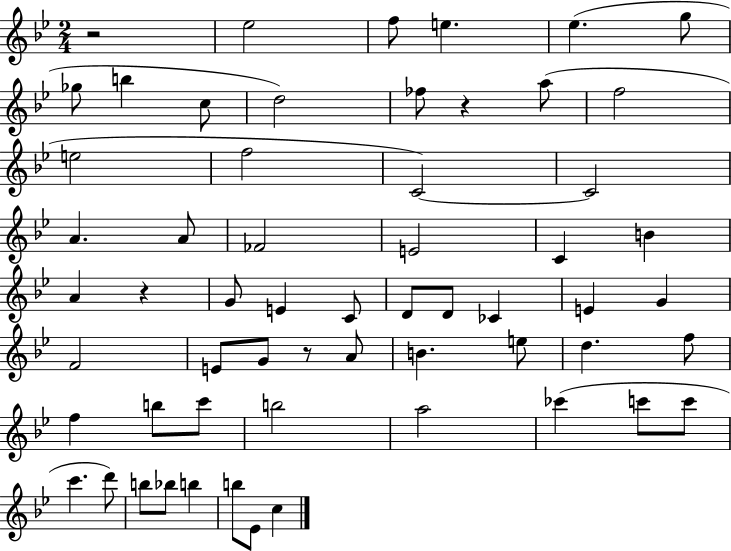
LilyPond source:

{
  \clef treble
  \numericTimeSignature
  \time 2/4
  \key bes \major
  r2 | ees''2 | f''8 e''4. | ees''4.( g''8 | \break ges''8 b''4 c''8 | d''2) | fes''8 r4 a''8( | f''2 | \break e''2 | f''2 | c'2~) | c'2 | \break a'4. a'8 | fes'2 | e'2 | c'4 b'4 | \break a'4 r4 | g'8 e'4 c'8 | d'8 d'8 ces'4 | e'4 g'4 | \break f'2 | e'8 g'8 r8 a'8 | b'4. e''8 | d''4. f''8 | \break f''4 b''8 c'''8 | b''2 | a''2 | ces'''4( c'''8 c'''8 | \break c'''4. d'''8) | b''8 bes''8 b''4 | b''8 ees'8 c''4 | \bar "|."
}